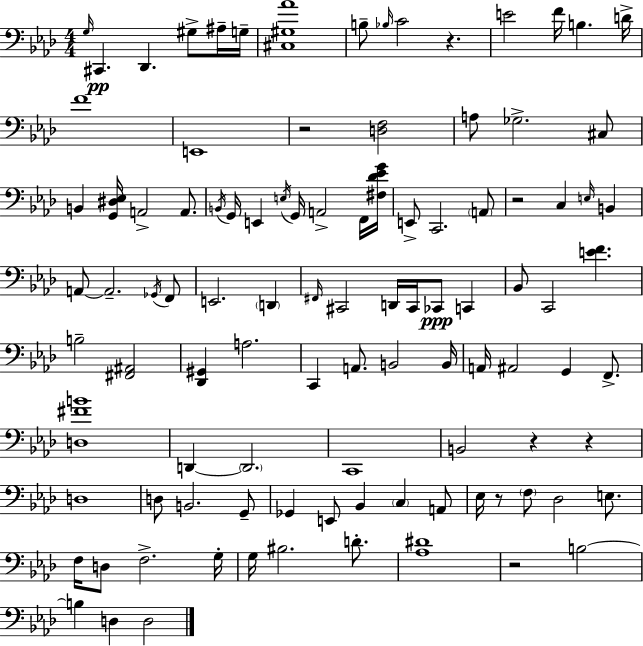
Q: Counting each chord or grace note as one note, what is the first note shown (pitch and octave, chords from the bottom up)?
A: G3